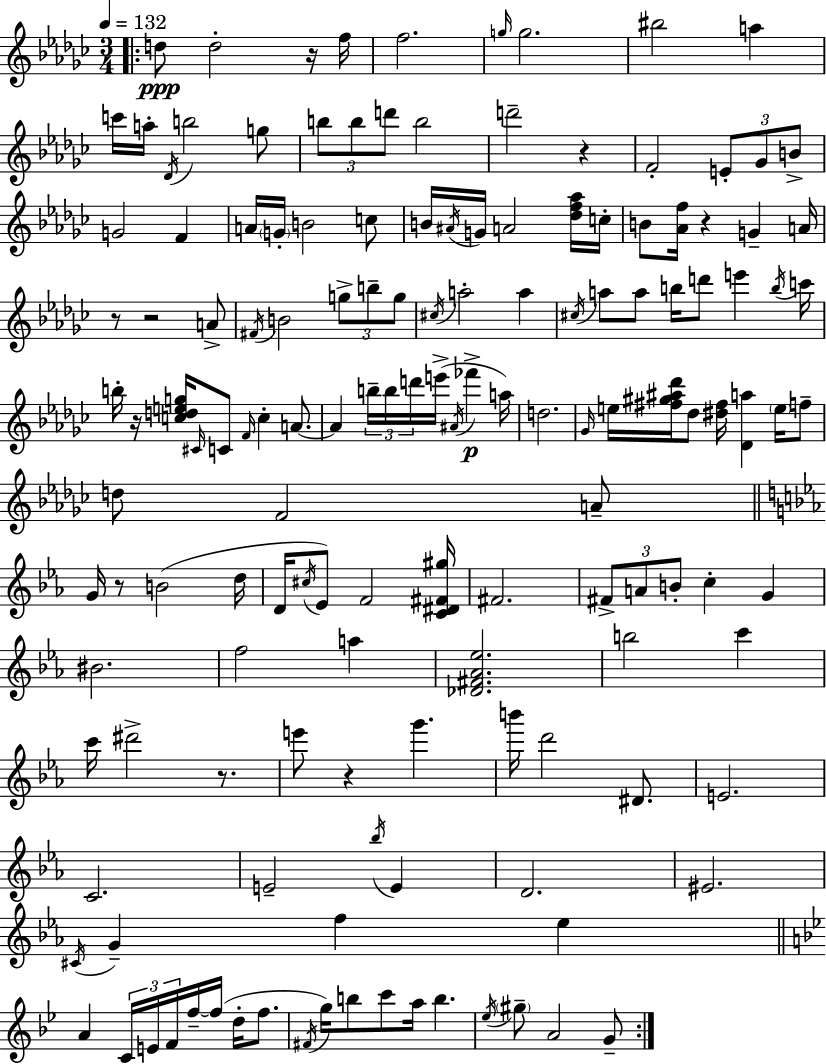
X:1
T:
M:3/4
L:1/8
Q:1/4=132
K:Ebm
|: !ppp!=d .=d4 z/2 f/2 | f6 | {=g/2} =g6 | ^b4 =a2 |
=c'/2 .=a/2 {/D/2} =b4 =g | (3=b =b =d' =b4 | !tenuto!=d'4 z2 | .F4 (3.=E G !accent!=B |
=G4 F2 | =A/2 .=G/2 =B4 =c | =B/2 {/^A/2} =G/2 =A4 [df_a]/2 .=c/2 | =B [Af]/2 z2 !tenuto!=G2 =A/2 |
z z4 !accent!=A | {/^F/2} =B4 (3!accent!=g !tenuto!=b =g | {/^c/2} .=a4 =a2 | {/^c/2} =a =a =b/2 =d' =e'2 {/=b/2} =c'/2 |
.=b/2 z/2 [=c=d=e=g]/2 {^C/2} =C {F/2} .=c2 =A3/2- | =A2 (3!tenuto!=b/2 =b/2 =d'/2 (!accent!=e'/2 {/^A/2} !p!!accent!_f'2 =a/2) | =d6 | {G/2} =e/2 [^f^g^ad']/2 d [^d^f]/2 [_D=a]2 =e/2 !tenuto!=f |
=d F4 !tenuto!=A ||
K:Eb
G/2 z (=B4 d/2 | D/2 {/^c/2} E) F4 [=C^D^F^g]/2 | ^F6 | (3!accent!^F =A .=B .c2 G2 |
^B6 | f4 =a2 | [_D^FAe]6 | =b4 c'2 |
c'/2 !accent!^d'4 z3/2 | =e' z2 g'3 | =b'/2 d'4 ^D3/2 | =E6 |
C6 | !tenuto!=E4 {/b/2} =E2 | D6 | ^E6 |
{/^C/2} !tenuto!G2 f2 e2 ||
K:Bb
A2 (3C/2 =E/2 F/2 !tenuto!f/2- (f/2 .d/2 f3/2 | {/^F/2} g/2) =b c' a/2 =b3 | {/e/2} !tenuto!^g A4 !tenuto!=G :|